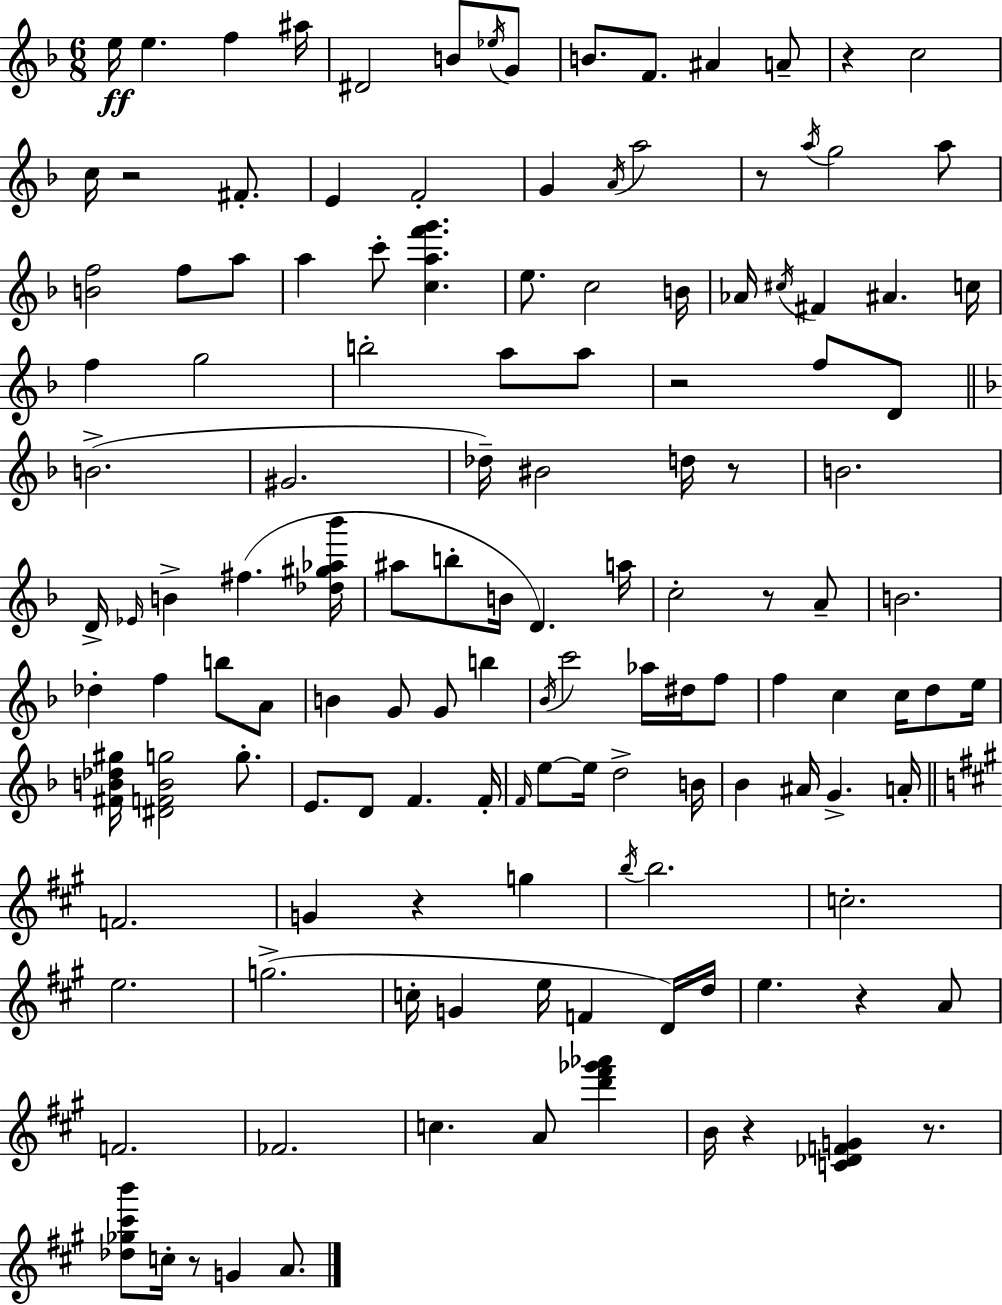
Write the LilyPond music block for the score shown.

{
  \clef treble
  \numericTimeSignature
  \time 6/8
  \key f \major
  e''16\ff e''4. f''4 ais''16 | dis'2 b'8 \acciaccatura { ees''16 } g'8 | b'8. f'8. ais'4 a'8-- | r4 c''2 | \break c''16 r2 fis'8.-. | e'4 f'2-. | g'4 \acciaccatura { a'16 } a''2 | r8 \acciaccatura { a''16 } g''2 a''8 | \break <b' f''>2 f''8 a''8 | a''4 c'''8-. <c'' a'' f''' g'''>4. | e''8. c''2 b'16 | aes'16 \acciaccatura { cis''16 } fis'4 ais'4. c''16 | \break f''4 g''2 | b''2-. a''8 a''8 | r2 f''8 d'8 | \bar "||" \break \key f \major b'2.->( | gis'2. | des''16--) bis'2 d''16 r8 | b'2. | \break d'16-> \grace { ees'16 } b'4-> fis''4.( <des'' gis'' aes'' bes'''>16 | ais''8 b''8-. b'16 d'4.) a''16 | c''2-. r8 a'8-- | b'2. | \break des''4-. f''4 b''8 a'8 | b'4 g'8 g'8 b''4 | \acciaccatura { bes'16 } c'''2 aes''16 dis''16 f''8 | f''4 c''4 c''16 d''8 e''16 | \break <fis' b' des'' gis''>16 <dis' f' b' g''>2 g''8.-. | e'8. d'8 f'4. f'16-. | \grace { f'16 } e''8~ e''16 d''2-> b'16 | bes'4 ais'16 g'4.-> a'16-. | \break \bar "||" \break \key a \major f'2. | g'4 r4 g''4 | \acciaccatura { b''16 } b''2. | c''2.-. | \break e''2. | g''2.->( | c''16-. g'4 e''16 f'4 d'16) d''16 | e''4. r4 a'8 | \break f'2. | fes'2. | c''4. a'8 <d''' fis''' ges''' aes'''>4 | b'16 r4 <c' des' f' g'>4 r8. | \break <des'' ges'' cis''' b'''>8 c''16-. r8 g'4 a'8. | \bar "|."
}